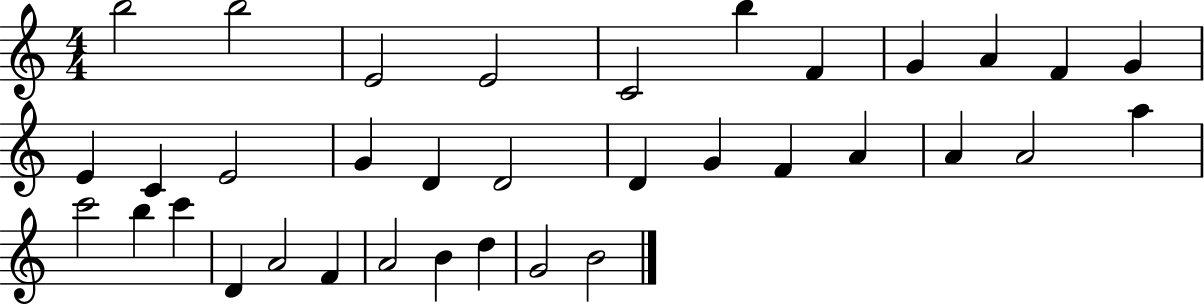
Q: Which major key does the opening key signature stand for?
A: C major